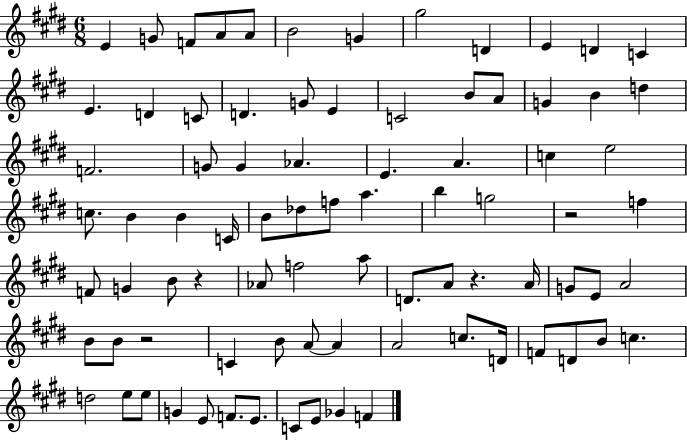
X:1
T:
M:6/8
L:1/8
K:E
E2 =G =F A A | B4 =G2 | g4 =D2 | E2 =D2 =C2 |
E3 =D2 =C | =D3 =G E2 | =C4 B A | =G2 B2 =d2 |
=F6 | =G =G2 _A3 | E3 A3 | =c2 e4 |
=c3/2 B2 B2 =C/2 | B _d =f a3 | b2 =g4 | z4 =f2 |
=F =G2 B z2 | _A =f4 =a | =D3/2 A z3 A/2 | =G E A4 |
B B z4 | =C2 B A- A2 | A4 =c3/2 =D/2 | =F =D B =c3 |
=d4 e e | =G2 E =F3/2 E3/2 | =C E _G2 =F2 |]